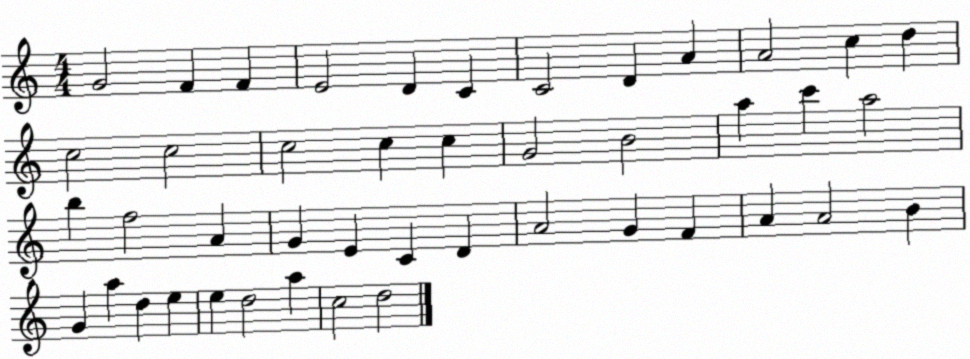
X:1
T:
M:4/4
L:1/8
K:C
G4 F2 F2 | E4 D2 C2 | C4 D2 A2 | A4 c2 d2 |
c4 c4 | c4 c2 c2 | G4 B4 | a2 c'2 a4 |
b2 f4 A2 | G2 E2 C2 D2 | A4 G2 F2 | A2 A4 B2 |
G2 a2 d2 e2 | e2 d4 a2 | c4 d4 |]